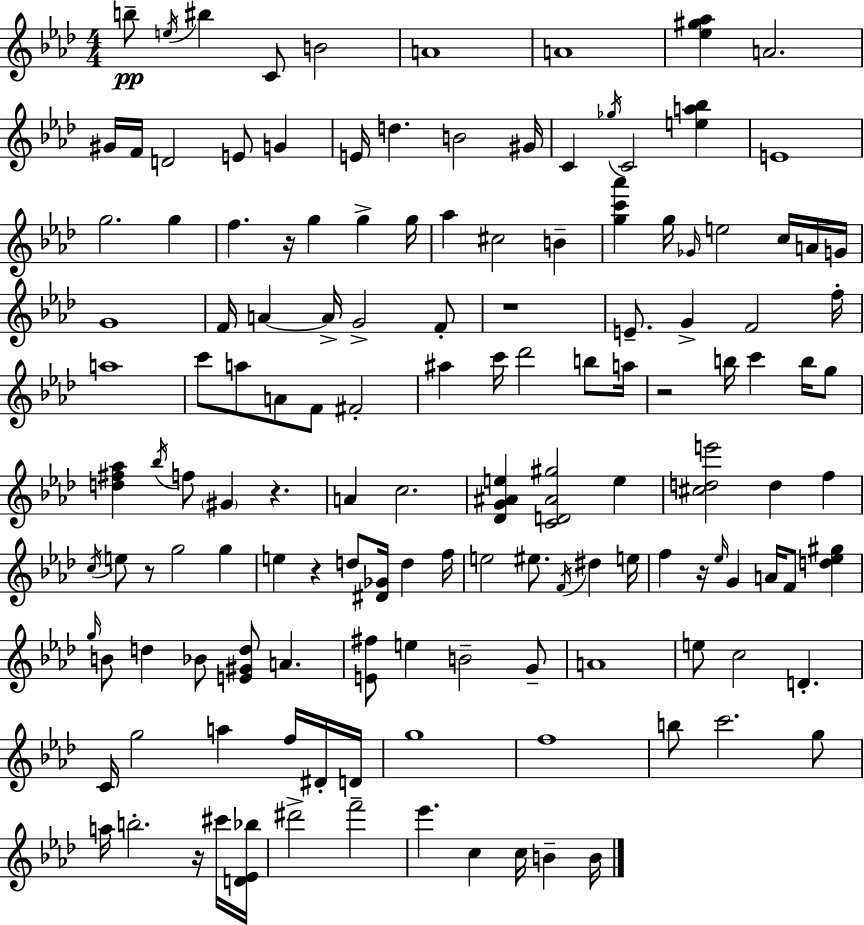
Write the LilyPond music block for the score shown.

{
  \clef treble
  \numericTimeSignature
  \time 4/4
  \key aes \major
  b''8--\pp \acciaccatura { e''16 } bis''4 c'8 b'2 | a'1 | a'1 | <ees'' gis'' aes''>4 a'2. | \break gis'16 f'16 d'2 e'8 g'4 | e'16 d''4. b'2 gis'16 | c'4 \acciaccatura { ges''16 } c'2 <e'' a'' bes''>4 | e'1 | \break g''2. g''4 | f''4. r16 g''4 g''4-> g''16 | aes''4 cis''2 b'4-- | <g'' c''' aes'''>4 g''16 \grace { ges'16 } e''2 c''16 a'16 g'16 | \break g'1 | f'16 a'4~ a'16-> g'2-> f'8-. | r1 | e'8.-- g'4-> f'2 f''16-. | \break a''1 | c'''8 a''8 a'8 f'8 fis'2-. | ais''4 c'''16 des'''2 b''8 a''16 | r2 b''16 c'''4 b''16 g''8 | \break <d'' fis'' aes''>4 \acciaccatura { bes''16 } f''8 \parenthesize gis'4 r4. | a'4 c''2. | <des' g' ais' e''>4 <c' d' ais' gis''>2 e''4 | <cis'' d'' e'''>2 d''4 f''4 | \break \acciaccatura { c''16 } e''8 r8 g''2 g''4 | e''4 r4 d''8 <dis' ges'>16 d''4 f''16 | e''2 eis''8. \acciaccatura { f'16 } dis''4 e''16 | f''4 r16 \grace { ees''16 } g'4 a'16 f'8 <d'' ees'' gis''>4 | \break \grace { g''16 } b'8 d''4 bes'8 <e' gis' d''>8 a'4. | <e' fis''>8 e''4 b'2-- g'8-- | a'1 | e''8 c''2 d'4.-. | \break c'16 g''2 a''4 f''16 dis'16-. d'16 | g''1 | f''1 | b''8 c'''2. g''8 | \break a''16 b''2.-. r16 cis'''16 <d' ees' bes''>16 | dis'''2-> f'''2-- | ees'''4. c''4 c''16 b'4-- b'16 | \bar "|."
}